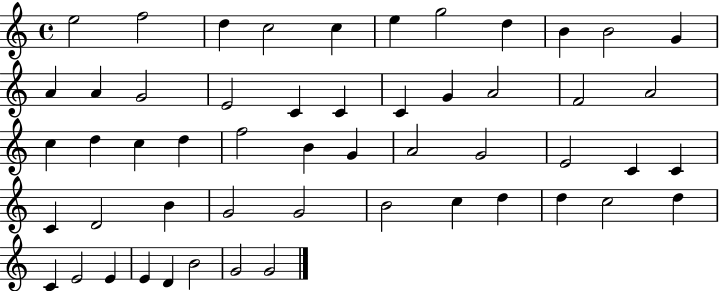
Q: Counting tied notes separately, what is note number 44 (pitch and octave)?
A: C5